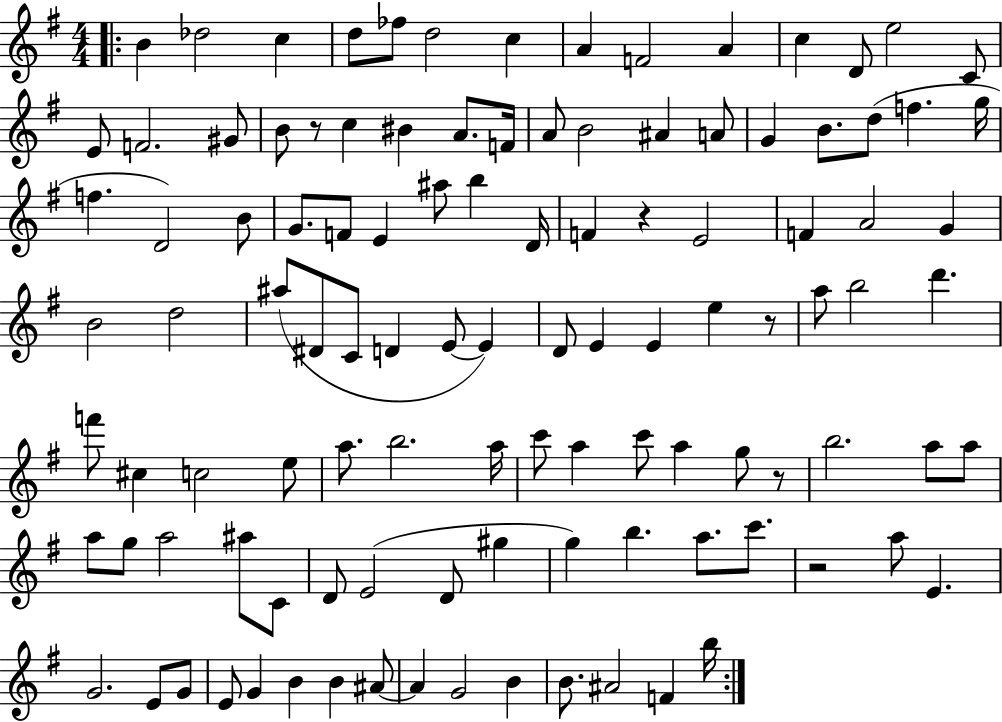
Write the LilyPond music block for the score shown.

{
  \clef treble
  \numericTimeSignature
  \time 4/4
  \key g \major
  \repeat volta 2 { \bar ".|:" b'4 des''2 c''4 | d''8 fes''8 d''2 c''4 | a'4 f'2 a'4 | c''4 d'8 e''2 c'8 | \break e'8 f'2. gis'8 | b'8 r8 c''4 bis'4 a'8. f'16 | a'8 b'2 ais'4 a'8 | g'4 b'8. d''8( f''4. g''16 | \break f''4. d'2) b'8 | g'8. f'8 e'4 ais''8 b''4 d'16 | f'4 r4 e'2 | f'4 a'2 g'4 | \break b'2 d''2 | ais''8( dis'8 c'8 d'4 e'8~ e'4) | d'8 e'4 e'4 e''4 r8 | a''8 b''2 d'''4. | \break f'''8 cis''4 c''2 e''8 | a''8. b''2. a''16 | c'''8 a''4 c'''8 a''4 g''8 r8 | b''2. a''8 a''8 | \break a''8 g''8 a''2 ais''8 c'8 | d'8 e'2( d'8 gis''4 | g''4) b''4. a''8. c'''8. | r2 a''8 e'4. | \break g'2. e'8 g'8 | e'8 g'4 b'4 b'4 ais'8~ | ais'4 g'2 b'4 | b'8. ais'2 f'4 b''16 | \break }
}